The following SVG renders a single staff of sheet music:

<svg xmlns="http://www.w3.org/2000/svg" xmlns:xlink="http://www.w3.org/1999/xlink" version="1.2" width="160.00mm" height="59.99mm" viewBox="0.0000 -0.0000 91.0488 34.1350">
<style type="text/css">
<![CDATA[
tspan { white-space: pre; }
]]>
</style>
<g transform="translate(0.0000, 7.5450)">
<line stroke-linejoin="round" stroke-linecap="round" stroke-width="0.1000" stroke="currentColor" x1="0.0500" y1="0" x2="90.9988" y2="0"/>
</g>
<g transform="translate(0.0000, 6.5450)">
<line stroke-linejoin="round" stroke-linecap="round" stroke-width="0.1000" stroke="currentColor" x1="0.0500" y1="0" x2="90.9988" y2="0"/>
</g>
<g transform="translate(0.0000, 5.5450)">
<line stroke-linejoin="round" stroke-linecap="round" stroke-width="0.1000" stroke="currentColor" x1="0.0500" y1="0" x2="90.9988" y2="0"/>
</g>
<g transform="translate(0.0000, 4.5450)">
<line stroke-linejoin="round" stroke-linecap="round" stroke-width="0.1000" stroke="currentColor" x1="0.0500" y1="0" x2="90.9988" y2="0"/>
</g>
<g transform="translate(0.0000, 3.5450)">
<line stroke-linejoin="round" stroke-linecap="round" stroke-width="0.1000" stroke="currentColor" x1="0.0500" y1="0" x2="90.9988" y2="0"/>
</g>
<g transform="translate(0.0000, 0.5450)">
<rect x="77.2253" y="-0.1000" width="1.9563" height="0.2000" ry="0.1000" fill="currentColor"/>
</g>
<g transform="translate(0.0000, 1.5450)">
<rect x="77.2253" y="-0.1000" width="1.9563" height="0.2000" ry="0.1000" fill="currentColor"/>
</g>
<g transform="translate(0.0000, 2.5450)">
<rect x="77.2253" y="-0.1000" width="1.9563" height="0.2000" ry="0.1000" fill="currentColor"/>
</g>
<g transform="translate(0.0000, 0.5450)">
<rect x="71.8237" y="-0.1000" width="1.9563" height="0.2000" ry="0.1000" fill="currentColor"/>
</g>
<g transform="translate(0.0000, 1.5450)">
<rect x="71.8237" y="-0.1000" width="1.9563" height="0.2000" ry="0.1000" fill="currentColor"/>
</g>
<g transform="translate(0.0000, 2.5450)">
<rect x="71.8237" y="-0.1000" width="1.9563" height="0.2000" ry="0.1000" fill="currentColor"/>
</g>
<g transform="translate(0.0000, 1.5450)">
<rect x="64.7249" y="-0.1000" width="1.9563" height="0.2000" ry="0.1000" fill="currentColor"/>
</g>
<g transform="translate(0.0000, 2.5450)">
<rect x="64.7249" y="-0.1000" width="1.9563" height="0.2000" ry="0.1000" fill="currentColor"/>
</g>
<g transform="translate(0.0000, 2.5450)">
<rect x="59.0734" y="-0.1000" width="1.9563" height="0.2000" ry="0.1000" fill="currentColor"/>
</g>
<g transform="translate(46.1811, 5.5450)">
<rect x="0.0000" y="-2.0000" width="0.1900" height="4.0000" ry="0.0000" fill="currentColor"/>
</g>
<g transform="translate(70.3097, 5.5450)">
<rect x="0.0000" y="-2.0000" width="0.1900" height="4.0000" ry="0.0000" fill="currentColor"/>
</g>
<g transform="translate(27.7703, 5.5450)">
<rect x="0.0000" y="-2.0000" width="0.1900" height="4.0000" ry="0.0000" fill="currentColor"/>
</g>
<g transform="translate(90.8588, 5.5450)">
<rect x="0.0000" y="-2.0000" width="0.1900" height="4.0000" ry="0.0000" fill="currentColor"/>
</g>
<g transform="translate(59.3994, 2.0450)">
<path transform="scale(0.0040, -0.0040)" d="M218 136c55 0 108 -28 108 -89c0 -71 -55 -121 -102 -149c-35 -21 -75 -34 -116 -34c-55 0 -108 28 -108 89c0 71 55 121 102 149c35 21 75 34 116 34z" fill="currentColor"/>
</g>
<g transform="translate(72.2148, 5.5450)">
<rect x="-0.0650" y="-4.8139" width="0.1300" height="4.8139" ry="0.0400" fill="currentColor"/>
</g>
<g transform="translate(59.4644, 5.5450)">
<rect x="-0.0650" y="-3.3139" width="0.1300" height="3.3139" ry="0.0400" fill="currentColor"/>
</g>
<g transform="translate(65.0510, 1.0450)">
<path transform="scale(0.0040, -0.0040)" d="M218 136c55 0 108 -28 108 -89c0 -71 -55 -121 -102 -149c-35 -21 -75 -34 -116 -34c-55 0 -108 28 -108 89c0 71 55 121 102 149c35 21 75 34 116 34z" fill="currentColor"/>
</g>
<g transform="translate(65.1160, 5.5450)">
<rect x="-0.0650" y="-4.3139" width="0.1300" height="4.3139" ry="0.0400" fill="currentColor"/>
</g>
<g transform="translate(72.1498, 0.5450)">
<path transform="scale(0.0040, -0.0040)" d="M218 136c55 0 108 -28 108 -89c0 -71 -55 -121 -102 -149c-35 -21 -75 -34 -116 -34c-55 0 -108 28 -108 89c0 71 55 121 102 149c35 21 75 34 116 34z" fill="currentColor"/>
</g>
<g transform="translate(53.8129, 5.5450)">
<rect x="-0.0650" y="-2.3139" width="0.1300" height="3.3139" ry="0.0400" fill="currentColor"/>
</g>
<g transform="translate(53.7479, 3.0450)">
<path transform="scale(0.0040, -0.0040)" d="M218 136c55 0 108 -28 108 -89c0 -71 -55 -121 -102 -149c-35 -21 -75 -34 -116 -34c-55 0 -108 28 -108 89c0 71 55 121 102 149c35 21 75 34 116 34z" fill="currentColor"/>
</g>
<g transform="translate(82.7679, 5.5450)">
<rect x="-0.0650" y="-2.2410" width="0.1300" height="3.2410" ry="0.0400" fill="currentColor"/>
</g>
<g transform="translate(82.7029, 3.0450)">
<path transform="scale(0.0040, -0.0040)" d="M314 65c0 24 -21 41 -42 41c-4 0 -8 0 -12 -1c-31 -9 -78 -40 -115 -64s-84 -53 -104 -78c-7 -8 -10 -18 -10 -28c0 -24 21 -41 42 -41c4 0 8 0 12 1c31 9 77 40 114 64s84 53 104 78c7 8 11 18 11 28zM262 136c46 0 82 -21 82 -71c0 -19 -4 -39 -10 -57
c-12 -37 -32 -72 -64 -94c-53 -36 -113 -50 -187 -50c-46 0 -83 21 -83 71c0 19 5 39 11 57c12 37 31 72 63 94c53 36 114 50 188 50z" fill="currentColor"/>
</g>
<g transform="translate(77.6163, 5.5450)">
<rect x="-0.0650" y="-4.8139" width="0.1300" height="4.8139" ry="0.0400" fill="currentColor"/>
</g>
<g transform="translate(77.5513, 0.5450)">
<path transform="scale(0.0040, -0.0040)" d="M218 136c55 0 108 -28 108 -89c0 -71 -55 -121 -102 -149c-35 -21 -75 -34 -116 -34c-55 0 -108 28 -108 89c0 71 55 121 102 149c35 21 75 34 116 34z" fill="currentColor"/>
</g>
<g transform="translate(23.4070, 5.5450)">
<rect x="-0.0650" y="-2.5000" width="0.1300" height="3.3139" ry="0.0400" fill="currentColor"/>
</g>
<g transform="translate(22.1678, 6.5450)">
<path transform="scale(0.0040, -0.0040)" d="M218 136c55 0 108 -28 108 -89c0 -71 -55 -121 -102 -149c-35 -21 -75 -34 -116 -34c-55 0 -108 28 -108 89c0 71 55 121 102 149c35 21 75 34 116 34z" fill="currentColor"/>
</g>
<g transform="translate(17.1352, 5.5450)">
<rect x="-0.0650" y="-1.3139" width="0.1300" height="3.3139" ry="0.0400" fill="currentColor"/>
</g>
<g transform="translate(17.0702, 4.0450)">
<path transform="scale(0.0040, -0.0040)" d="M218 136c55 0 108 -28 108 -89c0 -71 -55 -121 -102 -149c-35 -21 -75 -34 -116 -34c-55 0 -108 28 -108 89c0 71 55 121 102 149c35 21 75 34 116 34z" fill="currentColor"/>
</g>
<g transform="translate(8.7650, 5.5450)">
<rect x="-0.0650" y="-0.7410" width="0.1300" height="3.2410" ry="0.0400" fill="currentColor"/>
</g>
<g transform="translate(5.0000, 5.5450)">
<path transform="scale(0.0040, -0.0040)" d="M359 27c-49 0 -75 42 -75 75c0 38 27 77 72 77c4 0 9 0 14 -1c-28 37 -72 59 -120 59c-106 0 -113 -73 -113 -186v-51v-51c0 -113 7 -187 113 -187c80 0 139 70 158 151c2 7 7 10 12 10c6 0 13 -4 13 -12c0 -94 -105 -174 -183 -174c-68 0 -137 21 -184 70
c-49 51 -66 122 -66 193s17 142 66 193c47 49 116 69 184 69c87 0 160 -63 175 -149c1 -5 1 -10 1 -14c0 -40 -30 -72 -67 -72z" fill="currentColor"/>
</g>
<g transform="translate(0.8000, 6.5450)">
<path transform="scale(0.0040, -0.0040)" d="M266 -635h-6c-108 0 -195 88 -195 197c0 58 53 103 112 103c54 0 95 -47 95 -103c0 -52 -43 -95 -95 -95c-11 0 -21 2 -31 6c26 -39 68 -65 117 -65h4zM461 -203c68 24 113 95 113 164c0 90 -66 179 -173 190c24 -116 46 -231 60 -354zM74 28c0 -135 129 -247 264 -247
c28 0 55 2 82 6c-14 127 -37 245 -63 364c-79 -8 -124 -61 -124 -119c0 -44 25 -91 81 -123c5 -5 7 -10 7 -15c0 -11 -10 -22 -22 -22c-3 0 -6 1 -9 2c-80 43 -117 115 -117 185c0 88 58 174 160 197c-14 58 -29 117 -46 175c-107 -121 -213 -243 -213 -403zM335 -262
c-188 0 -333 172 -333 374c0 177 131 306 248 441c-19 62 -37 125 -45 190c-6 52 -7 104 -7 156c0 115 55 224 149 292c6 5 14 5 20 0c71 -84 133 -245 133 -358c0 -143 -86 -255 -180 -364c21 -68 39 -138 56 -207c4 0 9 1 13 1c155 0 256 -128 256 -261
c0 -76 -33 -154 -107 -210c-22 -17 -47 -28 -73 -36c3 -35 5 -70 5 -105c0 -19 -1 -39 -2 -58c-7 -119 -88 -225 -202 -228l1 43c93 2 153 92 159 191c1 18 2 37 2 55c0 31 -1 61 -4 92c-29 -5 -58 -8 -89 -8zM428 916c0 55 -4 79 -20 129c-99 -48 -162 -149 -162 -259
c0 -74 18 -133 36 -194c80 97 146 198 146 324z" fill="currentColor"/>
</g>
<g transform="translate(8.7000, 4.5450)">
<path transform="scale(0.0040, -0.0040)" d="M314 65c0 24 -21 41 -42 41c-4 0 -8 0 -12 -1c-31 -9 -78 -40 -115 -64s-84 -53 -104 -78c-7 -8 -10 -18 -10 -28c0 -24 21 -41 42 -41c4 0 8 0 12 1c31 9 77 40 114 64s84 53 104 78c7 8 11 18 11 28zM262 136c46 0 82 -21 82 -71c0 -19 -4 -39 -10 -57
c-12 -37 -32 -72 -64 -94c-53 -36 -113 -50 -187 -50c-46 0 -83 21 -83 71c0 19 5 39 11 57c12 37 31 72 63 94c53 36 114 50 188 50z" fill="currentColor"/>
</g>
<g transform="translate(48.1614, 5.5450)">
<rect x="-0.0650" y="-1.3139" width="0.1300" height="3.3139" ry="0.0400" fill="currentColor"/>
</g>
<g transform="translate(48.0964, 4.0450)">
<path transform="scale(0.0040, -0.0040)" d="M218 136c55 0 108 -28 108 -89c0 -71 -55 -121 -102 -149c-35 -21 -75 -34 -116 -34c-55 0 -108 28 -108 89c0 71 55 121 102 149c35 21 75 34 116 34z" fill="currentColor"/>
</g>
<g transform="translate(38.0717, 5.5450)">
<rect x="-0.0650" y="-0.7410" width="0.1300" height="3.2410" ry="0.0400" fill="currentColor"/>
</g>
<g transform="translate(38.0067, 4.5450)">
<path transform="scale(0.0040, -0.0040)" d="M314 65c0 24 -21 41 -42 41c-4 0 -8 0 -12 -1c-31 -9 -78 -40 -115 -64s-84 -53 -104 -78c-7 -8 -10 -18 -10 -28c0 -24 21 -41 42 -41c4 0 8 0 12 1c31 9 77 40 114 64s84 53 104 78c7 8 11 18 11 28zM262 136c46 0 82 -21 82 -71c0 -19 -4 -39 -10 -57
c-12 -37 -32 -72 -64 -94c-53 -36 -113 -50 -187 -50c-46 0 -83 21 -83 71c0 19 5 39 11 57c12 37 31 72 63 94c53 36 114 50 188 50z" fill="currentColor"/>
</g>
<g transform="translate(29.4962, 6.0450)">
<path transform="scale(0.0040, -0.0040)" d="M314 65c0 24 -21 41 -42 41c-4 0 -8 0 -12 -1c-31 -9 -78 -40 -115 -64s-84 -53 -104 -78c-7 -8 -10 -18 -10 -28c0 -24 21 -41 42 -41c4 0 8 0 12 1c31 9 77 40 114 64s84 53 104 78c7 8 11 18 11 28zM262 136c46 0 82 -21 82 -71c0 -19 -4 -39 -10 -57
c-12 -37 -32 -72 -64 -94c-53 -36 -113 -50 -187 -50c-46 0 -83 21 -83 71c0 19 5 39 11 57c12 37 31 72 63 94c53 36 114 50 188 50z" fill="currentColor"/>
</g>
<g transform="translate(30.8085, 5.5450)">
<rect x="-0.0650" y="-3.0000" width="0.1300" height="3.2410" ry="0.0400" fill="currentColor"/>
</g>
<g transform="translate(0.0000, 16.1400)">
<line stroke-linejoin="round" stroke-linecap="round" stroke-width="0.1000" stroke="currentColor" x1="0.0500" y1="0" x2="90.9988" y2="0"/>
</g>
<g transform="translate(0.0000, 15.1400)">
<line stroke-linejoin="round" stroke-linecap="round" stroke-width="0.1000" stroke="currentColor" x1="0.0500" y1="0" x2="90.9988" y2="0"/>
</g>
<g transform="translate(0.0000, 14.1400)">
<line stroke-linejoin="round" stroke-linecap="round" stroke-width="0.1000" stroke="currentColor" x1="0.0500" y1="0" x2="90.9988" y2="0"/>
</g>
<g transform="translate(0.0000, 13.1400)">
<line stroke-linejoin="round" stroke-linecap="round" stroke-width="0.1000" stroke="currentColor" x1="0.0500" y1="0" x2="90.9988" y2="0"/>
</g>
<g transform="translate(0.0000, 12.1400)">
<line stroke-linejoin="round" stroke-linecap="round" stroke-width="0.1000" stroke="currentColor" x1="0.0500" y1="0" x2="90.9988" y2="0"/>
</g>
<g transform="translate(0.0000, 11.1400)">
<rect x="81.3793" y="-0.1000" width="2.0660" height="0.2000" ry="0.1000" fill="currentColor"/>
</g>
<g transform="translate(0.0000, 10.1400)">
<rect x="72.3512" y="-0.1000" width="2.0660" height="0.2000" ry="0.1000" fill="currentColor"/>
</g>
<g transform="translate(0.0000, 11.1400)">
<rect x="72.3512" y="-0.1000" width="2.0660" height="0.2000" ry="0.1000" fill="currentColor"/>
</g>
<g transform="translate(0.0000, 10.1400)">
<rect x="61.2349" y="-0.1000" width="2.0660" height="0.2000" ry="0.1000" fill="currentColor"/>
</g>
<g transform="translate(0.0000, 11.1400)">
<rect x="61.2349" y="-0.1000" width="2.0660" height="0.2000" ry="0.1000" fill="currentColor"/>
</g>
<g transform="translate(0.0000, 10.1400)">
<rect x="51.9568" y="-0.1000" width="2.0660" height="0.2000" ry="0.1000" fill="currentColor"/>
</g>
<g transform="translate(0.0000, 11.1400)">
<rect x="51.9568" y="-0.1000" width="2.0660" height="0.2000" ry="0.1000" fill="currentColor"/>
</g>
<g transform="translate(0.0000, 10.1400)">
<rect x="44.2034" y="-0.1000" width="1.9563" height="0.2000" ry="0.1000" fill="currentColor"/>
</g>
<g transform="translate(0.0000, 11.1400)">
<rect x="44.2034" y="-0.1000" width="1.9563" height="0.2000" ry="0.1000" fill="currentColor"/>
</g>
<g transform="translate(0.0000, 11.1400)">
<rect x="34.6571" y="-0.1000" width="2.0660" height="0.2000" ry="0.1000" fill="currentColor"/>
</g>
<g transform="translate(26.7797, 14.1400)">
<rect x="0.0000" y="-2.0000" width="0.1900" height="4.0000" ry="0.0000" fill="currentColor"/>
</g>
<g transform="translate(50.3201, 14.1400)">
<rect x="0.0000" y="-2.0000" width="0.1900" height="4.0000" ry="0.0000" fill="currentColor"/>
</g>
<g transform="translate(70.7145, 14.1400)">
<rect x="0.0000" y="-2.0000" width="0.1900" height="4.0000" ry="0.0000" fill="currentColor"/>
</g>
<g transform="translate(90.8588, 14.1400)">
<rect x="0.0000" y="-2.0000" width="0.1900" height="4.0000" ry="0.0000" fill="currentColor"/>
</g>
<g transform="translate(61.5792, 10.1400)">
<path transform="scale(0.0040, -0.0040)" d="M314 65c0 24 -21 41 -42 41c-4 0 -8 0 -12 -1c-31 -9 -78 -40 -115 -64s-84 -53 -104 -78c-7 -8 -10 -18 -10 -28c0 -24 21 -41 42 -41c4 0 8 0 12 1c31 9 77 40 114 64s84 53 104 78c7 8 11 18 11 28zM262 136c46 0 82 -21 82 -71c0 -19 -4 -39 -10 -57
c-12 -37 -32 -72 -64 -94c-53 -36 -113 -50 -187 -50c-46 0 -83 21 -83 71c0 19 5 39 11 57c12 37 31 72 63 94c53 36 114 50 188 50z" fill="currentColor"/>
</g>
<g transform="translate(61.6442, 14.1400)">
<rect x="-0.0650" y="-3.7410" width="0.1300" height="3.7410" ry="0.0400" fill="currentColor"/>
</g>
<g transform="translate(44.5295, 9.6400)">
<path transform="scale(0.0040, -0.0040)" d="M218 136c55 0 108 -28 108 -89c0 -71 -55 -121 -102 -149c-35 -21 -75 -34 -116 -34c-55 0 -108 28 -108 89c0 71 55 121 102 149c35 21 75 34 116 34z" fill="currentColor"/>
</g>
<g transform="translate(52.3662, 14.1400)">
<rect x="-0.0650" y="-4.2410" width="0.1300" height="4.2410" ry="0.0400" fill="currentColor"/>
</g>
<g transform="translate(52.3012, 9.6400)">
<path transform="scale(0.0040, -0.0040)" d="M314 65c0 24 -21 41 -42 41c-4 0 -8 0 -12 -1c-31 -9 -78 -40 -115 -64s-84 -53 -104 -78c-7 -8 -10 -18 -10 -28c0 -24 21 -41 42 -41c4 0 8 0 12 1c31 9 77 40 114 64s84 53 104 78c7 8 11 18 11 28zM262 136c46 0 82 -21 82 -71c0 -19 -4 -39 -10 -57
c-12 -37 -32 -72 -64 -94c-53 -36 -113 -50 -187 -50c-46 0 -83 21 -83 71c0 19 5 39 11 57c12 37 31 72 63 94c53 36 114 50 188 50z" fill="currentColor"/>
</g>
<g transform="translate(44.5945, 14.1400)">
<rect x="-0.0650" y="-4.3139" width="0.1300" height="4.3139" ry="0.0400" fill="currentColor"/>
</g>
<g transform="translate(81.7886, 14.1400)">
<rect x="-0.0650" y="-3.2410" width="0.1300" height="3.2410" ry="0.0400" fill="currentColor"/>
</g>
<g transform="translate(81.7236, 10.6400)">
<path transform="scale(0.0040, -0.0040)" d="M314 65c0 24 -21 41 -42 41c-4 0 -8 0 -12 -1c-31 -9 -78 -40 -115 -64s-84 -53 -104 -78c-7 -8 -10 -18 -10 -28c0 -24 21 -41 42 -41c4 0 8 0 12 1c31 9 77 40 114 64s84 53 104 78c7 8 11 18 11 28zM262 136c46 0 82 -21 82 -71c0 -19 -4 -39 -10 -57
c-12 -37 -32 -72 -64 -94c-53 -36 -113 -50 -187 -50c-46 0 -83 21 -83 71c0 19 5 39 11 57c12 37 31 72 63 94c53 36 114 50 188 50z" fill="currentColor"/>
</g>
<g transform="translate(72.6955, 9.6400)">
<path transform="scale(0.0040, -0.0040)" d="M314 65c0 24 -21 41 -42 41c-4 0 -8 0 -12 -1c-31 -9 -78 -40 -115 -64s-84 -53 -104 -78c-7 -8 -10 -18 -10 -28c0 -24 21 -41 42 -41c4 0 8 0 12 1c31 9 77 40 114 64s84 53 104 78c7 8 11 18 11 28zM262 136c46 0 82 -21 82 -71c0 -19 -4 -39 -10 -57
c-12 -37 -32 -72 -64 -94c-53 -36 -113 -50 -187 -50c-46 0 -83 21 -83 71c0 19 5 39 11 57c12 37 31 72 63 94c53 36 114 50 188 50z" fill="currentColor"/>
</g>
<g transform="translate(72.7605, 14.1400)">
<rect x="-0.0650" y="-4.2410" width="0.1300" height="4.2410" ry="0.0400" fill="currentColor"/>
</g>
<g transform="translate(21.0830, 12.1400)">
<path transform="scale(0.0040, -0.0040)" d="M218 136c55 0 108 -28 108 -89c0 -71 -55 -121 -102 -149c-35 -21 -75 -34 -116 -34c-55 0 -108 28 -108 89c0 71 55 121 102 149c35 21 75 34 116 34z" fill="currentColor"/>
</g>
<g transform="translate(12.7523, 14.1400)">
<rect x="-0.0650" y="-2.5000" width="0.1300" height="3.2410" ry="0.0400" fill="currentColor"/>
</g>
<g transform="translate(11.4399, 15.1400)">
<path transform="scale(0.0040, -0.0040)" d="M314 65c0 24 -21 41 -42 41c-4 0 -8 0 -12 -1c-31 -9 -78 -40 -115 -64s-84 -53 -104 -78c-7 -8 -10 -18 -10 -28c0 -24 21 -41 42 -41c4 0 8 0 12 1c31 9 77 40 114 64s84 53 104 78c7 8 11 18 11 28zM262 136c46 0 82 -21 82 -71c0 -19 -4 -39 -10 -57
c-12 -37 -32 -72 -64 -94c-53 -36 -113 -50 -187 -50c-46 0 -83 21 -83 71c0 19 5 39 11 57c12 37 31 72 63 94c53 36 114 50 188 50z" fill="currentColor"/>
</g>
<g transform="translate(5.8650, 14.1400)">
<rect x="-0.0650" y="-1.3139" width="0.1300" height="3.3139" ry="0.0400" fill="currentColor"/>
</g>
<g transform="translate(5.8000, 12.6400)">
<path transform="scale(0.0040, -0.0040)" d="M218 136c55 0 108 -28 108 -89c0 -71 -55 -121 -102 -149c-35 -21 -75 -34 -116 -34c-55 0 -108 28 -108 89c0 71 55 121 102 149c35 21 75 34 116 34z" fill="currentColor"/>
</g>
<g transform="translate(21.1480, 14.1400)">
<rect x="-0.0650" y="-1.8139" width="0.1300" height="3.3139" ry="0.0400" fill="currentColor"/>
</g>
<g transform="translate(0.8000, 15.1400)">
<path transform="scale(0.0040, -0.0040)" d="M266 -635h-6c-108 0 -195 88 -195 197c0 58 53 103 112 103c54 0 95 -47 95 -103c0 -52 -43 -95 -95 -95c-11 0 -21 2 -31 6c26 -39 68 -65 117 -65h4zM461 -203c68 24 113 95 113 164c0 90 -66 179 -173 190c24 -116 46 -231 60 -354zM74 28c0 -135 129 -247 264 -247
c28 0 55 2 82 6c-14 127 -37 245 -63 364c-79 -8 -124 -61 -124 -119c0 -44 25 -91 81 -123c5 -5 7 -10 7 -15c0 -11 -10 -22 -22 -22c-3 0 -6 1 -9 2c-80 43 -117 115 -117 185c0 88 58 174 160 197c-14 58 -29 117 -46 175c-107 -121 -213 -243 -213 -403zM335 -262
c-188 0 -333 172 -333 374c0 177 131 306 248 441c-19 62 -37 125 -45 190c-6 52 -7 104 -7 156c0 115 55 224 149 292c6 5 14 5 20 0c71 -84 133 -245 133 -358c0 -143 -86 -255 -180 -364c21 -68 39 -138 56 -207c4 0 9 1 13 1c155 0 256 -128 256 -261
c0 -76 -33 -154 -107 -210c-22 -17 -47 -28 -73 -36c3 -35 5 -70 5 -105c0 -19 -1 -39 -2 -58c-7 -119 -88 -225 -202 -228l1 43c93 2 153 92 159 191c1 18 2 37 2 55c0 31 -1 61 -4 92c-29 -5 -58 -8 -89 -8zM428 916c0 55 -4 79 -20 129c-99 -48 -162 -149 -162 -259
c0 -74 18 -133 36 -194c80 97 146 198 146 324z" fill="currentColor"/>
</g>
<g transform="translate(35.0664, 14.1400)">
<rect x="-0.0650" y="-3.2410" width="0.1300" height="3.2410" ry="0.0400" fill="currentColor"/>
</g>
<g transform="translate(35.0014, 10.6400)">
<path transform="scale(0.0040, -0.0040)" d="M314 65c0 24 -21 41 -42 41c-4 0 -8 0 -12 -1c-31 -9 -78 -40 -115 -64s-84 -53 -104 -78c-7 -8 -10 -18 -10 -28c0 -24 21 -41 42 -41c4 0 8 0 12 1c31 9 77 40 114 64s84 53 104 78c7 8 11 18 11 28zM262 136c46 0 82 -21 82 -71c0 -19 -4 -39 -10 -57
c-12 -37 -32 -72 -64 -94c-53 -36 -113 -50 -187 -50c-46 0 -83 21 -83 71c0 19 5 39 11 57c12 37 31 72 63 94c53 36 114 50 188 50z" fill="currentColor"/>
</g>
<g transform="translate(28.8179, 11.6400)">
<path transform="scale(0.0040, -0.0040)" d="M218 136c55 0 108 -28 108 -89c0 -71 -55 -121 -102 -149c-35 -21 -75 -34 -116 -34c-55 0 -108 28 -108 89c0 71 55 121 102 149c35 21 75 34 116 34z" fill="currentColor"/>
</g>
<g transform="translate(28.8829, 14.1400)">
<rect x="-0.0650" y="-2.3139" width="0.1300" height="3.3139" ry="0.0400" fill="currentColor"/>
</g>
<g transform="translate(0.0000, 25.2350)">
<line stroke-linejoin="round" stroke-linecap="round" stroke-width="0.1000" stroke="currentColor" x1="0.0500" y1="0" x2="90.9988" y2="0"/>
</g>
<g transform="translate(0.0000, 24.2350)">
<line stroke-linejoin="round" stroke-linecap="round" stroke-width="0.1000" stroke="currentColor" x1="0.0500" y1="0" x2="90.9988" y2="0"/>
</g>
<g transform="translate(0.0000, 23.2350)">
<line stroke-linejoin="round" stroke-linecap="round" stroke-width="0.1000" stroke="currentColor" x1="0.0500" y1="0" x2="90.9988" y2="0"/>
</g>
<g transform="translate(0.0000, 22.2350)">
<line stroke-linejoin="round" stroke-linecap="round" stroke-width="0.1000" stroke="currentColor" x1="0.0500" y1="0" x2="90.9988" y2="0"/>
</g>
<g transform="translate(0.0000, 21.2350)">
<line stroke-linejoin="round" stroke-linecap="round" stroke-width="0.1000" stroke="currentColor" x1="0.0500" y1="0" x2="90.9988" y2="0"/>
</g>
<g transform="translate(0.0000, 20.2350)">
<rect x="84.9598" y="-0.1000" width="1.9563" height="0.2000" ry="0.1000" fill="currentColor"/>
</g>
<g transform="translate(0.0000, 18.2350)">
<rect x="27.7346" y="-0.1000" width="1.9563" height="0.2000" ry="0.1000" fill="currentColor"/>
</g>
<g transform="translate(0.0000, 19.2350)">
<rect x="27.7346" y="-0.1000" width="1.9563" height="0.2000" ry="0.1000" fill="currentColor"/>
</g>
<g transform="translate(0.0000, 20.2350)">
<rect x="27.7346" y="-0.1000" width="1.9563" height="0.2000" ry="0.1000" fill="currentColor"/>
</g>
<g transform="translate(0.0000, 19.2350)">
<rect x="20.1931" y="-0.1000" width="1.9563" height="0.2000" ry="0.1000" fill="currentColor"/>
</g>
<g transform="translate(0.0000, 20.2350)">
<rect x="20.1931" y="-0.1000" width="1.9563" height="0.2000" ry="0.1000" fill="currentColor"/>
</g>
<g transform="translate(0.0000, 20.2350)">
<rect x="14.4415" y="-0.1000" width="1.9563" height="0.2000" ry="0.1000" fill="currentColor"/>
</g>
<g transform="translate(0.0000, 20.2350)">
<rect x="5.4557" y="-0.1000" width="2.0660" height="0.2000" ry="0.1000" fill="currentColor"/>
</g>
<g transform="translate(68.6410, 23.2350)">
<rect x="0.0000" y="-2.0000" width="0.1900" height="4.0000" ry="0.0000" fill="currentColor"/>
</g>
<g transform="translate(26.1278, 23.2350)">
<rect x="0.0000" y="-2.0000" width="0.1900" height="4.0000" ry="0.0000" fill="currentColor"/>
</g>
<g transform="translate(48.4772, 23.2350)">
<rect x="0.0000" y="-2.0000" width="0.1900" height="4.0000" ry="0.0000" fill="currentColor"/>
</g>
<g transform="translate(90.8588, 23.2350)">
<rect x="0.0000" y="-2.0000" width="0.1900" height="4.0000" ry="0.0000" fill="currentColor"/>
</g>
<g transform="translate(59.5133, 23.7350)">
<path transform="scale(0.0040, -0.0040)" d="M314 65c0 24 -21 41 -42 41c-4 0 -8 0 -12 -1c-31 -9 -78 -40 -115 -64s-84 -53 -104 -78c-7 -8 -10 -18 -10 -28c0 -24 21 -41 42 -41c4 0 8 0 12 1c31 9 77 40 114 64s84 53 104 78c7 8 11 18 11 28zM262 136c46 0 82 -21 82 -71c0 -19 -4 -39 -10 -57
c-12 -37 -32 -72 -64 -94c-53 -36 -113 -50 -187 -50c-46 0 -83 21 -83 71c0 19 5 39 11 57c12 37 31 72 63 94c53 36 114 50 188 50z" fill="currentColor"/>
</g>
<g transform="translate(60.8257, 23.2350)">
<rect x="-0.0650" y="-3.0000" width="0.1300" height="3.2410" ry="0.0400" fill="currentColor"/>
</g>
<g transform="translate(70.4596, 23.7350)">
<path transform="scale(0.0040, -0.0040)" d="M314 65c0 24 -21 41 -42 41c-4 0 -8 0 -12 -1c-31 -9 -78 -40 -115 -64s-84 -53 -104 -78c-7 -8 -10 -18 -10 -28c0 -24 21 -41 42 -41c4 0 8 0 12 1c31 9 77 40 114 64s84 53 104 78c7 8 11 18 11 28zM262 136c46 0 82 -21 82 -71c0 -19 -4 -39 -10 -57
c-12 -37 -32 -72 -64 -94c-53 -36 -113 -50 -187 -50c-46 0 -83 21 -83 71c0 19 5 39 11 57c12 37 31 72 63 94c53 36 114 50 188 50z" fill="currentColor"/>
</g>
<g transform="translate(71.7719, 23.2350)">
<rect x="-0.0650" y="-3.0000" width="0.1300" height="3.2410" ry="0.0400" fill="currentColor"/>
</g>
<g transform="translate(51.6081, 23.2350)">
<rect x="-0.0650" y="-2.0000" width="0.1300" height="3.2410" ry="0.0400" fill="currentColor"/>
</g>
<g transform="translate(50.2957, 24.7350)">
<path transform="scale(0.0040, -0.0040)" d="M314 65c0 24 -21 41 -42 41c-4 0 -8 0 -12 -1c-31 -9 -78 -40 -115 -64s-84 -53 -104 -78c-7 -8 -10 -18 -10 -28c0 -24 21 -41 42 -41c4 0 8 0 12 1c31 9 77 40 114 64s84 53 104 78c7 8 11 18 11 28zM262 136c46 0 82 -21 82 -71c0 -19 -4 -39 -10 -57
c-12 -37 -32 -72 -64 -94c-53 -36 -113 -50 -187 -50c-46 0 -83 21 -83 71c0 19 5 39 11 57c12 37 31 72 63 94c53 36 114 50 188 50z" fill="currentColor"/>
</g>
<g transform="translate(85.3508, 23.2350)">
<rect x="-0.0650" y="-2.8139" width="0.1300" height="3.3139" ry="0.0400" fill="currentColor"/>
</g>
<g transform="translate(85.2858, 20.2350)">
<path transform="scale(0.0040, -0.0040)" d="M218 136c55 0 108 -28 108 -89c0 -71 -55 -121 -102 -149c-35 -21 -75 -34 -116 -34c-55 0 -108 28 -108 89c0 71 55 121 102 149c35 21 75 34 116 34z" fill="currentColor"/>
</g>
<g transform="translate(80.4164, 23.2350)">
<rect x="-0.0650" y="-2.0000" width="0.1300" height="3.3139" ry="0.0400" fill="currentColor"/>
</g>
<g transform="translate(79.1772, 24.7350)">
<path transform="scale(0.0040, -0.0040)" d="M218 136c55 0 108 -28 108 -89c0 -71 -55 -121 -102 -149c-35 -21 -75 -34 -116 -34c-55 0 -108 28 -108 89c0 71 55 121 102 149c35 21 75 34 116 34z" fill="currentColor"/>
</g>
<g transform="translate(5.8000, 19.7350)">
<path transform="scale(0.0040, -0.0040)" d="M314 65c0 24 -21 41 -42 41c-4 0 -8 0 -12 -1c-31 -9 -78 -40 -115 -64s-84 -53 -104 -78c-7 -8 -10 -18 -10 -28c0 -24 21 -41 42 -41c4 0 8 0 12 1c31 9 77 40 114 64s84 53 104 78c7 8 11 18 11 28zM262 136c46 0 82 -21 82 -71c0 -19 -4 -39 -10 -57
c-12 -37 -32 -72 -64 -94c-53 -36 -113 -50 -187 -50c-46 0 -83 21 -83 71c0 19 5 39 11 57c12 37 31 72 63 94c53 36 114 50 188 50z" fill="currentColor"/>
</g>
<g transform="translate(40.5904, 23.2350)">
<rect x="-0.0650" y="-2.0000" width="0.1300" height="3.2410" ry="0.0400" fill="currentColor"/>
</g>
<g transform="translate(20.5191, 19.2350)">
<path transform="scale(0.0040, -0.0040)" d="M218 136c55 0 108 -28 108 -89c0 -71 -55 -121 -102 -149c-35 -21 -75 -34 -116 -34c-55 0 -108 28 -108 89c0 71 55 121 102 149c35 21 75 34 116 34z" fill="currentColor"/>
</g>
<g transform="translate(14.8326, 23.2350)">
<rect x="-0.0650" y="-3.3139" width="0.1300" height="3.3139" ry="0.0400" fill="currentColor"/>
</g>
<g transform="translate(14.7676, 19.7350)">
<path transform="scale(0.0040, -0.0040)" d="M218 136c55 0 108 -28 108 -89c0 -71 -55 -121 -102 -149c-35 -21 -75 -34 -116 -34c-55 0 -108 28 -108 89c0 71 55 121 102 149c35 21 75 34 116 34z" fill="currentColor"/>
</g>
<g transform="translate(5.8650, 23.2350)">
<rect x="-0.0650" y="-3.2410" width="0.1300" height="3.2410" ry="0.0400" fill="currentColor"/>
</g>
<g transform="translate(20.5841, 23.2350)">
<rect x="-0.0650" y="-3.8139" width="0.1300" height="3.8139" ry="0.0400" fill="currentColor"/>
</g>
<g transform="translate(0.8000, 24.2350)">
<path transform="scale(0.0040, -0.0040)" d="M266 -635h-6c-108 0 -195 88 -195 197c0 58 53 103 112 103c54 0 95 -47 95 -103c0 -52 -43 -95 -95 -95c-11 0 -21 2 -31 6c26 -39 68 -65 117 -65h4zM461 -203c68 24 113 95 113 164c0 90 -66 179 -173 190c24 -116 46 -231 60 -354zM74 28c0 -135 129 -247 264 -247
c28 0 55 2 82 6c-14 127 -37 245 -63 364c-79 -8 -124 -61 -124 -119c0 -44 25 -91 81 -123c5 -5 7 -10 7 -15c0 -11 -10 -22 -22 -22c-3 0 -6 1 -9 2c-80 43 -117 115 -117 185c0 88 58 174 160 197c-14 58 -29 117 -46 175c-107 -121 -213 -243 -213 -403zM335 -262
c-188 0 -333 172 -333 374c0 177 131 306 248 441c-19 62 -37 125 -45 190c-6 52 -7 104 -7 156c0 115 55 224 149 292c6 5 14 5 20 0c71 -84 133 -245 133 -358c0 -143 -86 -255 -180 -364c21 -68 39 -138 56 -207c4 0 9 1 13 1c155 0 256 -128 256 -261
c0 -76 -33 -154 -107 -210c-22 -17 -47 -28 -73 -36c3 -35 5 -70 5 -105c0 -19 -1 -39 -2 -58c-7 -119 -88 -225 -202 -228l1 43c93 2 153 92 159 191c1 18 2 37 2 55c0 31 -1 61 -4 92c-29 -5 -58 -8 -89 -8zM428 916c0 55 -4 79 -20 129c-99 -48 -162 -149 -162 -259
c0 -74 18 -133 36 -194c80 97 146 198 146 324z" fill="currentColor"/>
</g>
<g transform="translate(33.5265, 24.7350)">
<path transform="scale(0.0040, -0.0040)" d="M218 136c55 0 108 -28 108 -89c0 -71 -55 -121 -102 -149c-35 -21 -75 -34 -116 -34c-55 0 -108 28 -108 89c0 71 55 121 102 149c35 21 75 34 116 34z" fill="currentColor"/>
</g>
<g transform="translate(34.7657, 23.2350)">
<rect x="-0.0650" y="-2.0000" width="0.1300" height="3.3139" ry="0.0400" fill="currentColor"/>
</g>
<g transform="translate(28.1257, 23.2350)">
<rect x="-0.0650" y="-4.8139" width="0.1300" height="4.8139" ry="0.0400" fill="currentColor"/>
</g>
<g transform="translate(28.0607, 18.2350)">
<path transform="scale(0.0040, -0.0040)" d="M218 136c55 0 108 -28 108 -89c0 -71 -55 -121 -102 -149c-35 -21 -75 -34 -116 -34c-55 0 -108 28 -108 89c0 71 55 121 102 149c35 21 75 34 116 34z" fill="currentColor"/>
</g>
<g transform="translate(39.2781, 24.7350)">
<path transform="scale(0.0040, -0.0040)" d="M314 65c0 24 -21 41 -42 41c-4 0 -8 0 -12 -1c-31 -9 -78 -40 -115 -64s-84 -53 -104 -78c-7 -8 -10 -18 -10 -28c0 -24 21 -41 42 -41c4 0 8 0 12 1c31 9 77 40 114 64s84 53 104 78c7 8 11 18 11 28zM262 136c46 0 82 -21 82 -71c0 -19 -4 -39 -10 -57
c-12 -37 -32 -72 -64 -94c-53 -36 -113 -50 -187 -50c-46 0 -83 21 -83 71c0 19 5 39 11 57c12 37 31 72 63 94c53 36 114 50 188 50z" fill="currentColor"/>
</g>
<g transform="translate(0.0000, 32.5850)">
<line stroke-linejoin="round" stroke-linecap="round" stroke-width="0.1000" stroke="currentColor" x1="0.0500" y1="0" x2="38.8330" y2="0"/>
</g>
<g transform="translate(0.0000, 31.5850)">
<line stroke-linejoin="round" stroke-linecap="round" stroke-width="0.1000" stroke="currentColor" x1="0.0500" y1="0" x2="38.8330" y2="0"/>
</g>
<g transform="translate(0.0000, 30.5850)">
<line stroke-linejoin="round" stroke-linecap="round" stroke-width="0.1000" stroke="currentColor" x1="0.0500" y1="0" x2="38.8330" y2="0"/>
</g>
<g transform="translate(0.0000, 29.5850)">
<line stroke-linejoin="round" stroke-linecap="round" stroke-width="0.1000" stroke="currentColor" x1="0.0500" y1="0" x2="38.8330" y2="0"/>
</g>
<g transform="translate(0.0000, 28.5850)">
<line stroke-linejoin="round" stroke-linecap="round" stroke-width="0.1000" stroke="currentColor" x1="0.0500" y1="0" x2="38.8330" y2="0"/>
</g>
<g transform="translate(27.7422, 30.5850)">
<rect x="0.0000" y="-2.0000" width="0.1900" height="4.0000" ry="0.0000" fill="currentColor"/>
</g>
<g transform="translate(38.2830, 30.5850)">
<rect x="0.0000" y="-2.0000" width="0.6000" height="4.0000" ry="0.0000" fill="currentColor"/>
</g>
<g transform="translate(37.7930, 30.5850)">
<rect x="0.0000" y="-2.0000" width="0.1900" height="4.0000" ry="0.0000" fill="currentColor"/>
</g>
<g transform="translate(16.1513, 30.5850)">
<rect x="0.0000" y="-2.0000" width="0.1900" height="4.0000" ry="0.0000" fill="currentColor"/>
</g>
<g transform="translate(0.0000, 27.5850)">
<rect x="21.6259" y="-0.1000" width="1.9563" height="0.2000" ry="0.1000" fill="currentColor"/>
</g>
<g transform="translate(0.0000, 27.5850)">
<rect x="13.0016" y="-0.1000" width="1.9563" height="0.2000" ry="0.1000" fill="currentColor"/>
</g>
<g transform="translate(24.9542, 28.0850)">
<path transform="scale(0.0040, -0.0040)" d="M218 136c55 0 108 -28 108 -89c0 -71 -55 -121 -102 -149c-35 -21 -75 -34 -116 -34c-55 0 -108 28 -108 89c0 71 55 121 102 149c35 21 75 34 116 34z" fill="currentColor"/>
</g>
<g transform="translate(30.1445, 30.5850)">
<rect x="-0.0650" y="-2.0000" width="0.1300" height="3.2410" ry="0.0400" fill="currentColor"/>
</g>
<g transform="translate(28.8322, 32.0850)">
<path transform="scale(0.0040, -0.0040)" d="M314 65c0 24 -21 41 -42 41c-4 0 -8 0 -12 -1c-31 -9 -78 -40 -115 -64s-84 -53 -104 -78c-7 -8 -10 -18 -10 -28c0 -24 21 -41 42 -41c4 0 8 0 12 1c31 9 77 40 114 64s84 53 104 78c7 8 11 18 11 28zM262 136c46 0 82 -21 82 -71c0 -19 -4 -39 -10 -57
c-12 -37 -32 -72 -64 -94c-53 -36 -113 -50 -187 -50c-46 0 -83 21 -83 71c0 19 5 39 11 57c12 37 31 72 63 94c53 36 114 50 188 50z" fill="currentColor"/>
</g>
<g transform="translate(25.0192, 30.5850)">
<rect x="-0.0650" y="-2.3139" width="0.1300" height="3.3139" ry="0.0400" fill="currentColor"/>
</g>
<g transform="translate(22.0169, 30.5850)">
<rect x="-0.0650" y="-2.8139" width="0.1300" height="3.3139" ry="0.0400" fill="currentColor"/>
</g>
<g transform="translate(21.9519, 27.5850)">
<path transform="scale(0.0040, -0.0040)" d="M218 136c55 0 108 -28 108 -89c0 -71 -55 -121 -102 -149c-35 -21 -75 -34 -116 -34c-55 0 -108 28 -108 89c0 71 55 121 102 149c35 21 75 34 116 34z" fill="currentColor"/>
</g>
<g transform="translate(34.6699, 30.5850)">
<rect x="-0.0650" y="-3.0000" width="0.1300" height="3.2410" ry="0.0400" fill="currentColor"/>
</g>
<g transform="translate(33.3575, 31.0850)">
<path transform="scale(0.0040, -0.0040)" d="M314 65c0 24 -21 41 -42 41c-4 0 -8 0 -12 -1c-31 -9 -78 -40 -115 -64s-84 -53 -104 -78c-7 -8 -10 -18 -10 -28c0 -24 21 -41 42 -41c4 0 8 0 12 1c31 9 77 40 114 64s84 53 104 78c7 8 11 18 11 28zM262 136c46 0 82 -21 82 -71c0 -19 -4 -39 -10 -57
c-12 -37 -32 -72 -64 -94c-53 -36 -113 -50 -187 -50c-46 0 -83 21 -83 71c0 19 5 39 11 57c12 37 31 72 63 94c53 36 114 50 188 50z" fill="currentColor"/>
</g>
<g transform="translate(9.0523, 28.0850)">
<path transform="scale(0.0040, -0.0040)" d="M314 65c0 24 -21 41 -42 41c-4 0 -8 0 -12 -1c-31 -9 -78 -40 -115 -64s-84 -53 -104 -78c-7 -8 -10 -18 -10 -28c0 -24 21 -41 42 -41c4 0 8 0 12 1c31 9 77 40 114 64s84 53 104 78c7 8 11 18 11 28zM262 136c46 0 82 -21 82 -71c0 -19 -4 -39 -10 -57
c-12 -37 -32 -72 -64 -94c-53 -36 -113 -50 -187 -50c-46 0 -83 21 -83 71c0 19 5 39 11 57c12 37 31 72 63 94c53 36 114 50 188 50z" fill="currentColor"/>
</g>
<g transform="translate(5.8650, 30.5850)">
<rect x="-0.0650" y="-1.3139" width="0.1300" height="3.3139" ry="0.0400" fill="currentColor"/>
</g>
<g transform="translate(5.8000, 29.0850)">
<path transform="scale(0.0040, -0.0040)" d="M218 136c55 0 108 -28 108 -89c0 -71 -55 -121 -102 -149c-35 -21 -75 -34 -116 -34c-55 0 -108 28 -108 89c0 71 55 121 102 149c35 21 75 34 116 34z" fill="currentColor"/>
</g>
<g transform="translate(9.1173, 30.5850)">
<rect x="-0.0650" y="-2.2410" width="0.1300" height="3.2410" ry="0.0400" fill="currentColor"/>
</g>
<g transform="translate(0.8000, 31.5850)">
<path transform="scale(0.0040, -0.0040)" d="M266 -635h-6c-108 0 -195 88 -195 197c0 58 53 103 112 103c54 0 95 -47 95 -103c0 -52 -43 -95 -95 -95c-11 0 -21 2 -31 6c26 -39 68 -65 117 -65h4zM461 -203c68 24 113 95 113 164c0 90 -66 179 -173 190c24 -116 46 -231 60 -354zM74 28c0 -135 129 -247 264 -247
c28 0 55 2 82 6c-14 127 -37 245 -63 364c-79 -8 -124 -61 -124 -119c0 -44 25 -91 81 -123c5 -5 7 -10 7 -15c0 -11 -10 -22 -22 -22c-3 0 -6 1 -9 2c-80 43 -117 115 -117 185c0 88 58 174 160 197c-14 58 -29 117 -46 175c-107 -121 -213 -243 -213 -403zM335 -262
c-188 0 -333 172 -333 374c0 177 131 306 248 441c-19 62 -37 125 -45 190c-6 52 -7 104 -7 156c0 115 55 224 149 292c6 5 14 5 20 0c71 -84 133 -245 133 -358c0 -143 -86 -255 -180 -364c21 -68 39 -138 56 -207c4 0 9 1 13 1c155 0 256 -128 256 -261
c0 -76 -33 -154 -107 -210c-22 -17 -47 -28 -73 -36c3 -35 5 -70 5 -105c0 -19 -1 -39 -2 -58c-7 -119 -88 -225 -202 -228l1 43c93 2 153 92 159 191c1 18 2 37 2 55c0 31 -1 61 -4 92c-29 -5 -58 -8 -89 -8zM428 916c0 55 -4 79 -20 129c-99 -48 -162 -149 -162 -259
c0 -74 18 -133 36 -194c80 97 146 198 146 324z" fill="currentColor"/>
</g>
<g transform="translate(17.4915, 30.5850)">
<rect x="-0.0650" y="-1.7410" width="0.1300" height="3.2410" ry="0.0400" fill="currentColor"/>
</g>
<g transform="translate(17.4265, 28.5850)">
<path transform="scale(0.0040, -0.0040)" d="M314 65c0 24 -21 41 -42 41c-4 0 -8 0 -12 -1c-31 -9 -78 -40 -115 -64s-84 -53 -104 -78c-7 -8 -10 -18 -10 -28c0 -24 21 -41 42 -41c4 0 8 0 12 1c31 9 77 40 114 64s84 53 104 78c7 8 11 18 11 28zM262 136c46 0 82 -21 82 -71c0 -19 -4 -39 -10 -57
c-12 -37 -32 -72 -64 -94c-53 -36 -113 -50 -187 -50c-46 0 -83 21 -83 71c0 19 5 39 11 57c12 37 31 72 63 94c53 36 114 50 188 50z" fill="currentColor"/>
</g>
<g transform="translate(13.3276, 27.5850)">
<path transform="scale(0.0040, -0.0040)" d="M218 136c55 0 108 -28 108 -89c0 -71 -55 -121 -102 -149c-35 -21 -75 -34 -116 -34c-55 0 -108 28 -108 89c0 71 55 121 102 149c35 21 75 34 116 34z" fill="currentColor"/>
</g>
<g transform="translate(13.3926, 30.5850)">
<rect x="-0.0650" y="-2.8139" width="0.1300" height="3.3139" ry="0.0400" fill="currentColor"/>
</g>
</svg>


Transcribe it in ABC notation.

X:1
T:
M:C
L:1/8
K:C
d4 e2 G2 | A4 d4 | e2 g2 b2 d'2 | e'2 e'2 g4 |
e2 G4 f2 | g2 b4 d'2 | d'4 c'4 | d'4 b4 |
b4 b2 c'2 | e'2 F2 F4 | F4 A4 | A4 F2 a2 |
e2 g4 a2 | f4 a2 g2 | F4 A4 |]